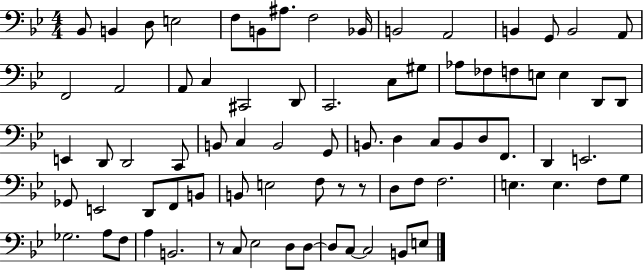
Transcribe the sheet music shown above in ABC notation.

X:1
T:
M:4/4
L:1/8
K:Bb clef=bass
B,, =B,,2 D, =E,4 | F, =B,, ^A,3/2 F,4 _B,,/2 | =B,,4 A,,4 | =B,,2 G,, =B,,4 A,, |
F,,4 A,,4 | A,, C,2 ^C,,4 D,, | C,,6 C, ^G, | _A, _F, =F, =E, =E,2 D,, D,, |
=E,,2 D,, D,,4 C,, | =B,, C,2 =B,,4 G,, | =B,,3/2 D,2 C, =B,, D, F,,3/2 | D,,2 =E,,6 |
_G,, =E,,4 D,, F,, =B,, | =B,, =E,4 F, z z | D, F, F,6 | =E,3 =E,3 F, G, |
_G,6 A, F, | A,2 =B,,6 | z C, E,4 D, D,- | D, C,- C,4 =B,, =E, |]